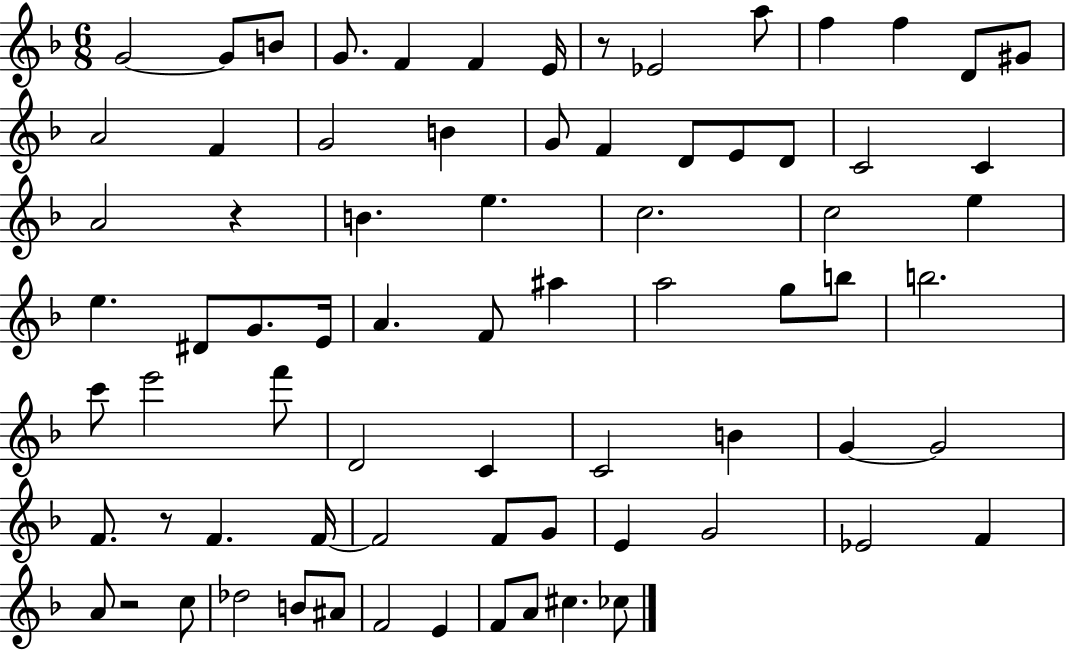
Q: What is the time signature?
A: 6/8